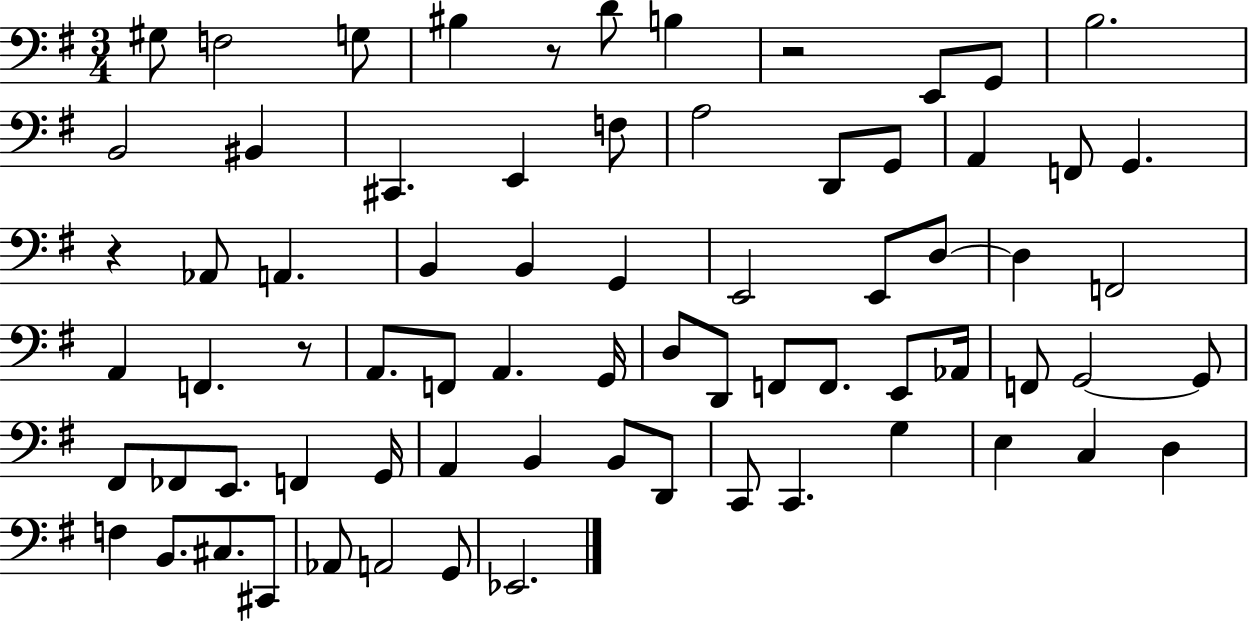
G#3/e F3/h G3/e B#3/q R/e D4/e B3/q R/h E2/e G2/e B3/h. B2/h B#2/q C#2/q. E2/q F3/e A3/h D2/e G2/e A2/q F2/e G2/q. R/q Ab2/e A2/q. B2/q B2/q G2/q E2/h E2/e D3/e D3/q F2/h A2/q F2/q. R/e A2/e. F2/e A2/q. G2/s D3/e D2/e F2/e F2/e. E2/e Ab2/s F2/e G2/h G2/e F#2/e Fb2/e E2/e. F2/q G2/s A2/q B2/q B2/e D2/e C2/e C2/q. G3/q E3/q C3/q D3/q F3/q B2/e. C#3/e. C#2/e Ab2/e A2/h G2/e Eb2/h.